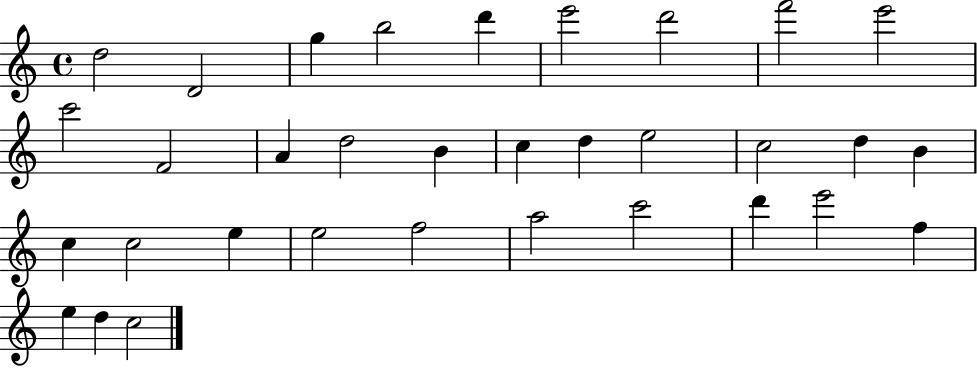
{
  \clef treble
  \time 4/4
  \defaultTimeSignature
  \key c \major
  d''2 d'2 | g''4 b''2 d'''4 | e'''2 d'''2 | f'''2 e'''2 | \break c'''2 f'2 | a'4 d''2 b'4 | c''4 d''4 e''2 | c''2 d''4 b'4 | \break c''4 c''2 e''4 | e''2 f''2 | a''2 c'''2 | d'''4 e'''2 f''4 | \break e''4 d''4 c''2 | \bar "|."
}